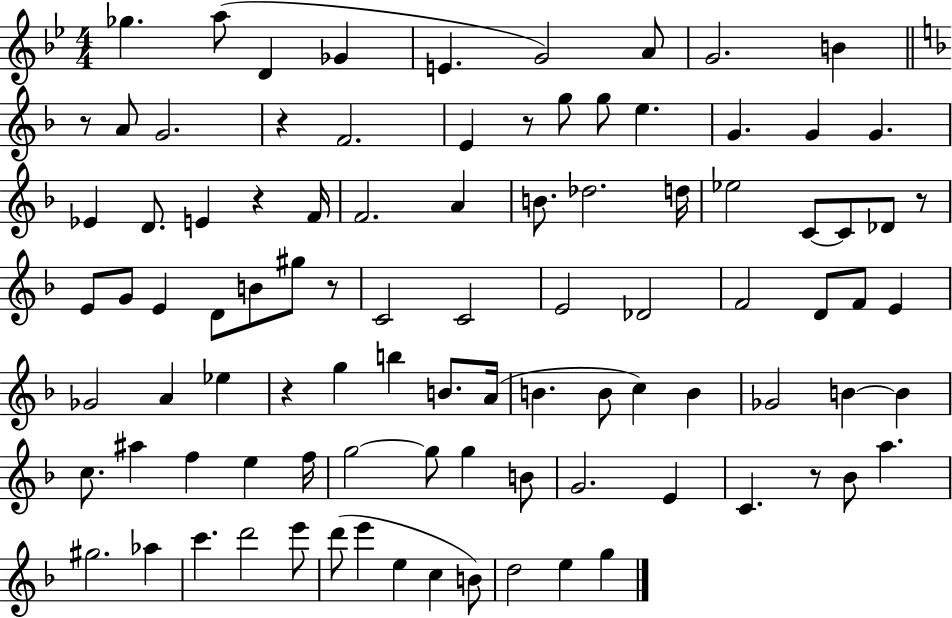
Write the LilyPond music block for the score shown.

{
  \clef treble
  \numericTimeSignature
  \time 4/4
  \key bes \major
  ges''4. a''8( d'4 ges'4 | e'4. g'2) a'8 | g'2. b'4 | \bar "||" \break \key f \major r8 a'8 g'2. | r4 f'2. | e'4 r8 g''8 g''8 e''4. | g'4. g'4 g'4. | \break ees'4 d'8. e'4 r4 f'16 | f'2. a'4 | b'8. des''2. d''16 | ees''2 c'8~ c'8 des'8 r8 | \break e'8 g'8 e'4 d'8 b'8 gis''8 r8 | c'2 c'2 | e'2 des'2 | f'2 d'8 f'8 e'4 | \break ges'2 a'4 ees''4 | r4 g''4 b''4 b'8. a'16( | b'4. b'8 c''4) b'4 | ges'2 b'4~ b'4 | \break c''8. ais''4 f''4 e''4 f''16 | g''2~ g''8 g''4 b'8 | g'2. e'4 | c'4. r8 bes'8 a''4. | \break gis''2. aes''4 | c'''4. d'''2 e'''8 | d'''8( e'''4 e''4 c''4 b'8) | d''2 e''4 g''4 | \break \bar "|."
}